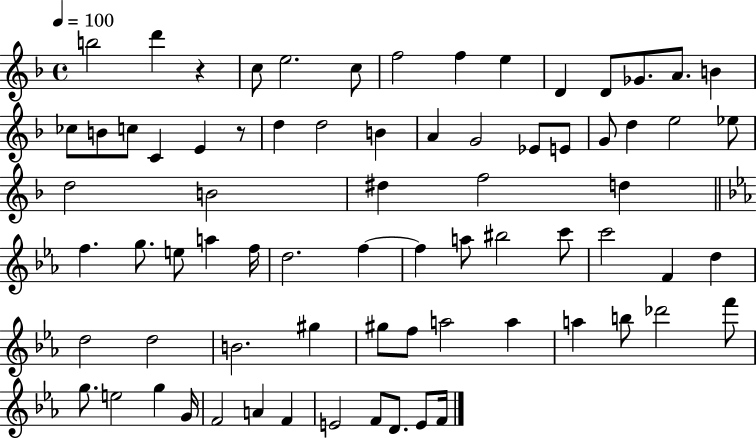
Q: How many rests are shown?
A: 2